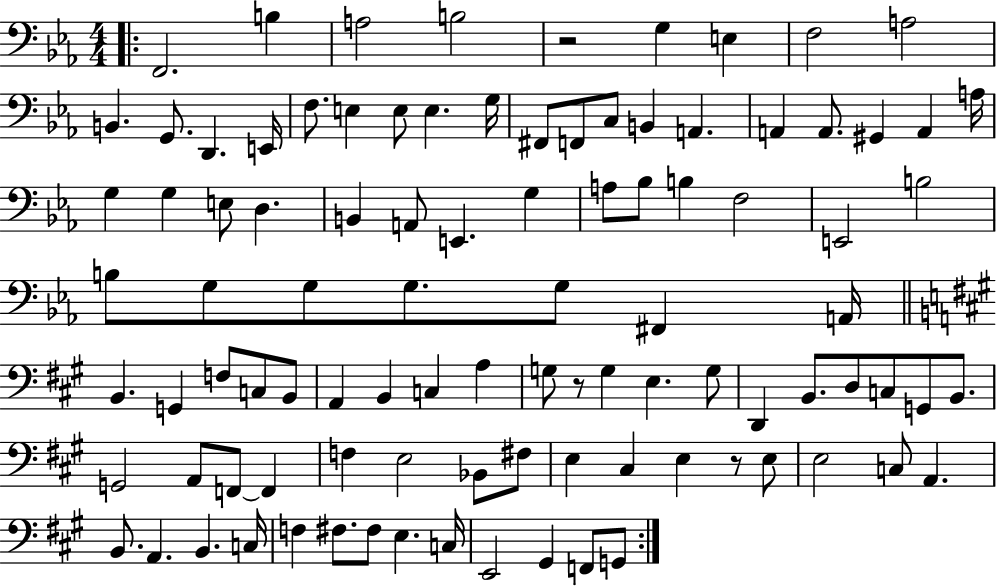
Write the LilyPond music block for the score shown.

{
  \clef bass
  \numericTimeSignature
  \time 4/4
  \key ees \major
  \repeat volta 2 { \bar ".|:" f,2. b4 | a2 b2 | r2 g4 e4 | f2 a2 | \break b,4. g,8. d,4. e,16 | f8. e4 e8 e4. g16 | fis,8 f,8 c8 b,4 a,4. | a,4 a,8. gis,4 a,4 a16 | \break g4 g4 e8 d4. | b,4 a,8 e,4. g4 | a8 bes8 b4 f2 | e,2 b2 | \break b8 g8 g8 g8. g8 fis,4 a,16 | \bar "||" \break \key a \major b,4. g,4 f8 c8 b,8 | a,4 b,4 c4 a4 | g8 r8 g4 e4. g8 | d,4 b,8. d8 c8 g,8 b,8. | \break g,2 a,8 f,8~ f,4 | f4 e2 bes,8 fis8 | e4 cis4 e4 r8 e8 | e2 c8 a,4. | \break b,8. a,4. b,4. c16 | f4 fis8. fis8 e4. c16 | e,2 gis,4 f,8 g,8 | }
}